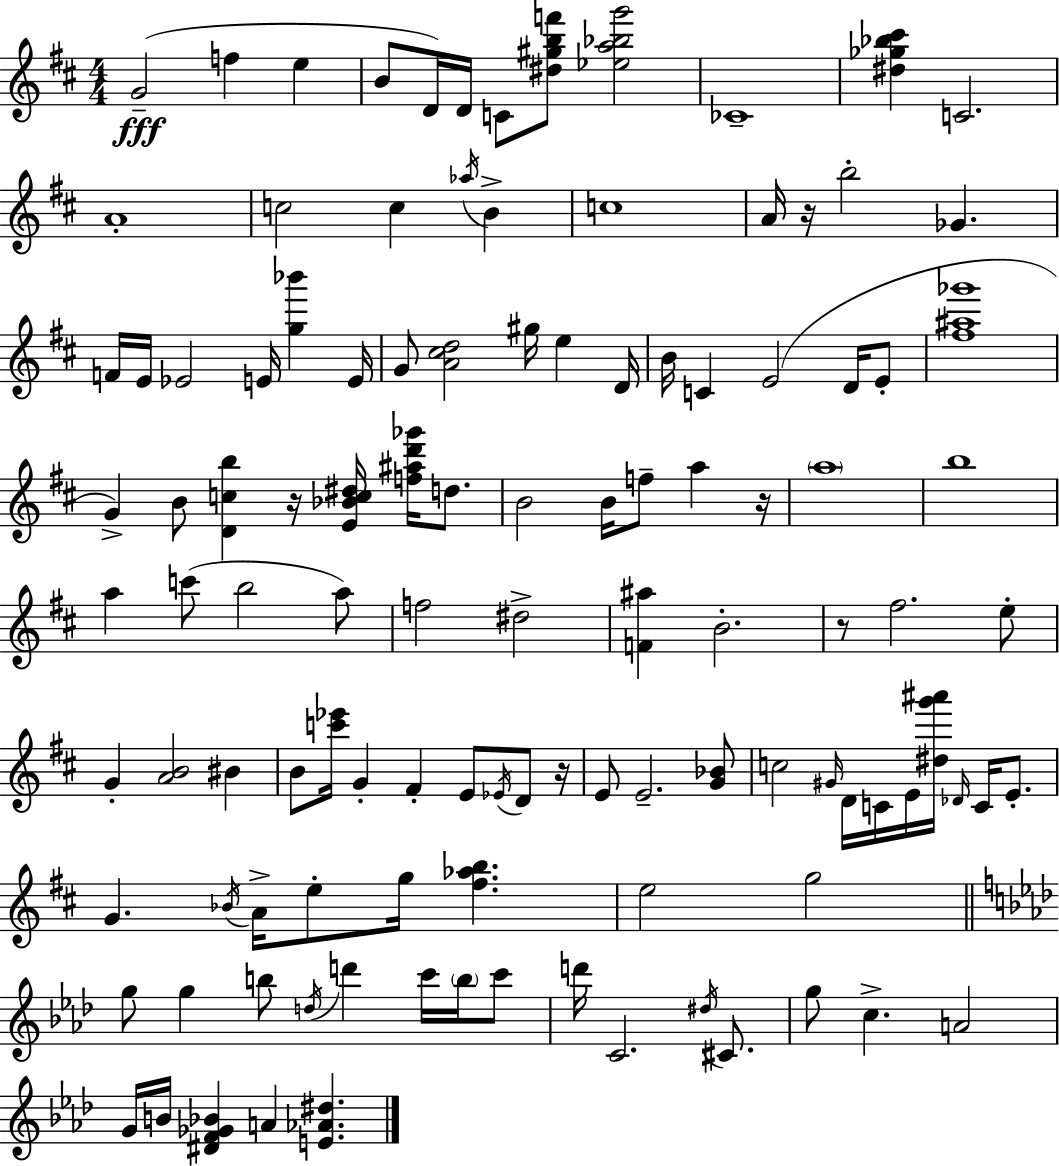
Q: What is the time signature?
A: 4/4